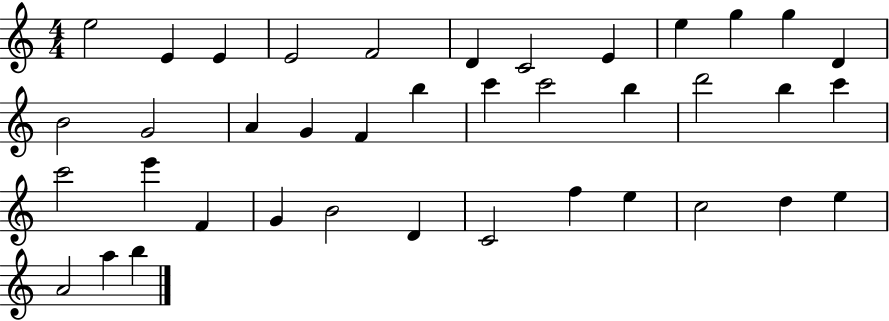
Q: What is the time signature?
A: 4/4